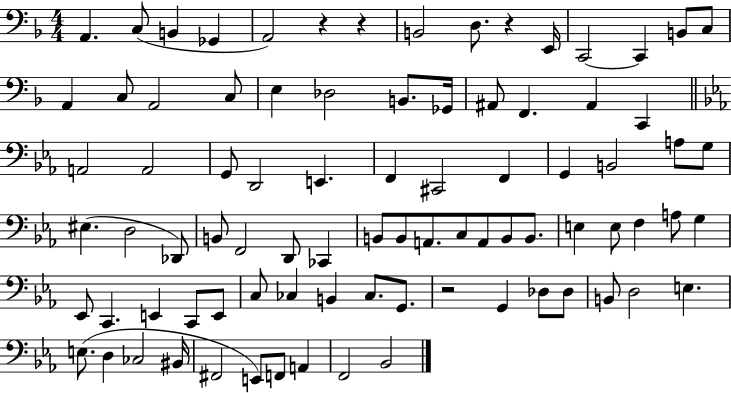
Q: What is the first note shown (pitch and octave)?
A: A2